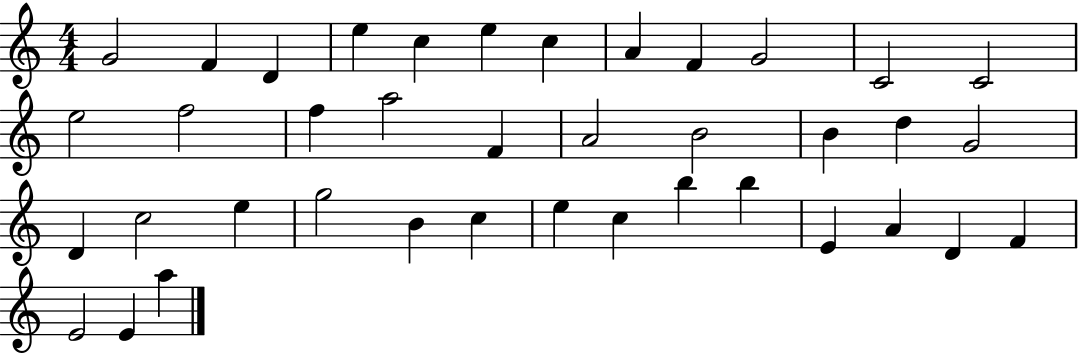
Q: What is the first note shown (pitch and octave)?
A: G4